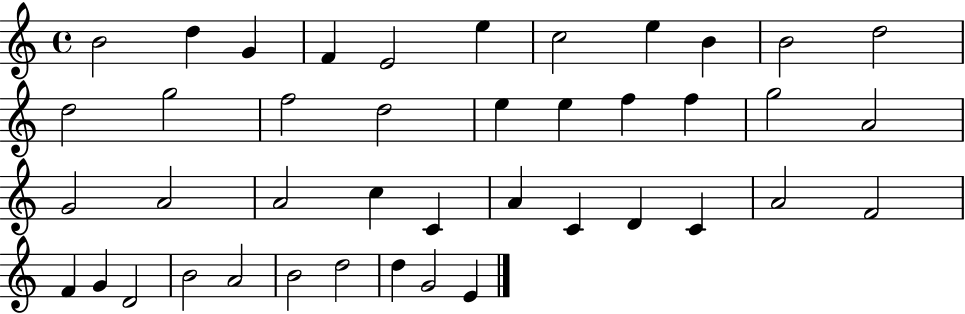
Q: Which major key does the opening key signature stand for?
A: C major